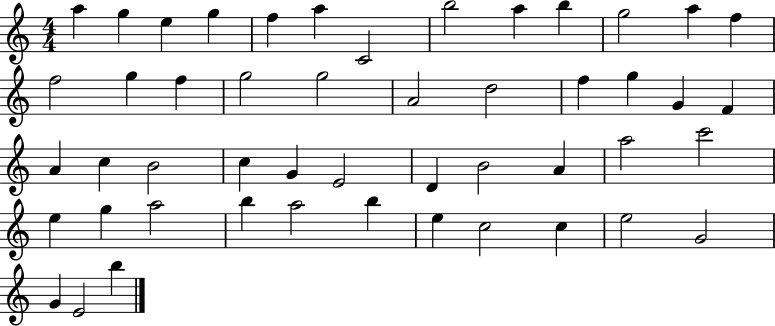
{
  \clef treble
  \numericTimeSignature
  \time 4/4
  \key c \major
  a''4 g''4 e''4 g''4 | f''4 a''4 c'2 | b''2 a''4 b''4 | g''2 a''4 f''4 | \break f''2 g''4 f''4 | g''2 g''2 | a'2 d''2 | f''4 g''4 g'4 f'4 | \break a'4 c''4 b'2 | c''4 g'4 e'2 | d'4 b'2 a'4 | a''2 c'''2 | \break e''4 g''4 a''2 | b''4 a''2 b''4 | e''4 c''2 c''4 | e''2 g'2 | \break g'4 e'2 b''4 | \bar "|."
}